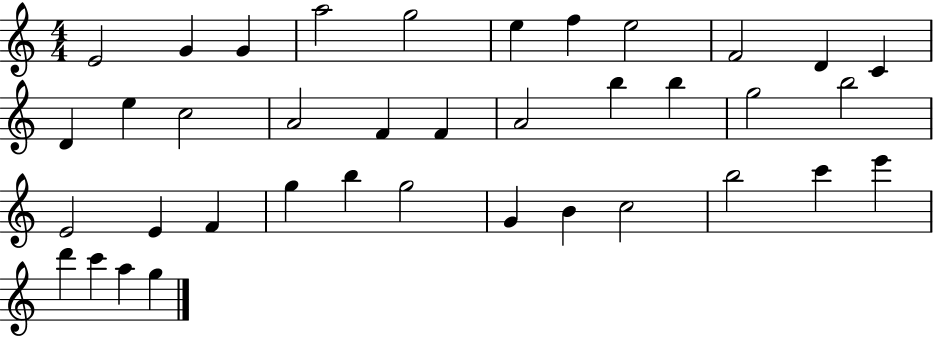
X:1
T:
M:4/4
L:1/8
K:C
E4 G2 G2 | a4 g4 | e2 f2 e4 | F4 D2 C2 |
D2 e2 c4 | A4 F2 F2 | A4 b2 b2 | g4 b4 |
E4 E2 F2 | g2 b2 g4 | G2 B2 c4 | b4 c'2 e'2 |
d'2 c'2 a2 g2 |]